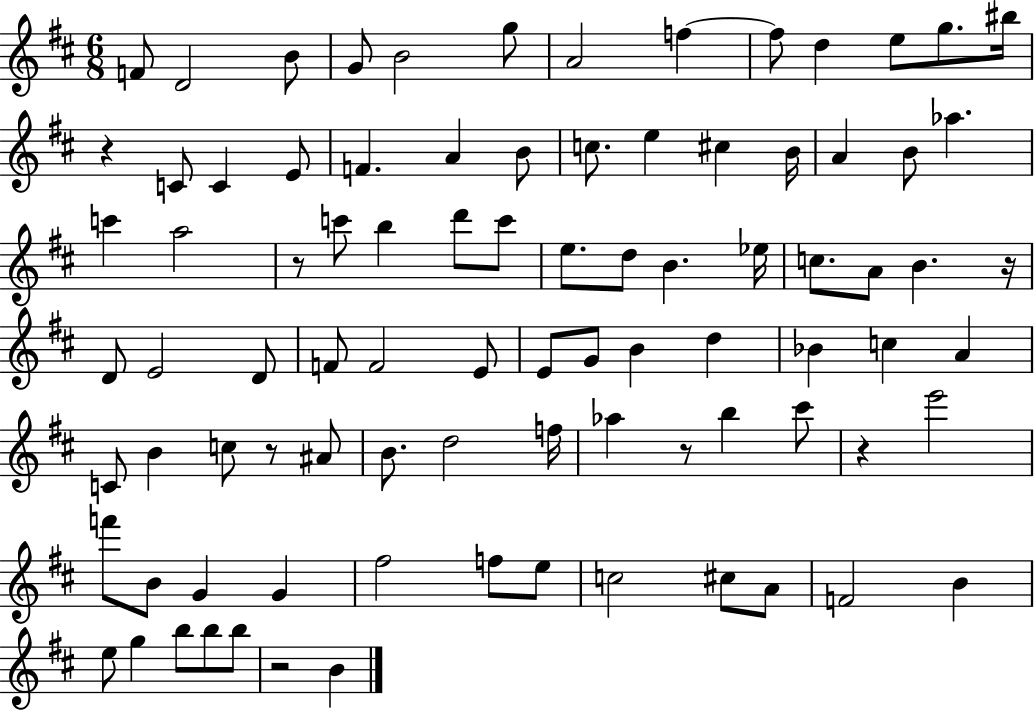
{
  \clef treble
  \numericTimeSignature
  \time 6/8
  \key d \major
  f'8 d'2 b'8 | g'8 b'2 g''8 | a'2 f''4~ | f''8 d''4 e''8 g''8. bis''16 | \break r4 c'8 c'4 e'8 | f'4. a'4 b'8 | c''8. e''4 cis''4 b'16 | a'4 b'8 aes''4. | \break c'''4 a''2 | r8 c'''8 b''4 d'''8 c'''8 | e''8. d''8 b'4. ees''16 | c''8. a'8 b'4. r16 | \break d'8 e'2 d'8 | f'8 f'2 e'8 | e'8 g'8 b'4 d''4 | bes'4 c''4 a'4 | \break c'8 b'4 c''8 r8 ais'8 | b'8. d''2 f''16 | aes''4 r8 b''4 cis'''8 | r4 e'''2 | \break f'''8 b'8 g'4 g'4 | fis''2 f''8 e''8 | c''2 cis''8 a'8 | f'2 b'4 | \break e''8 g''4 b''8 b''8 b''8 | r2 b'4 | \bar "|."
}